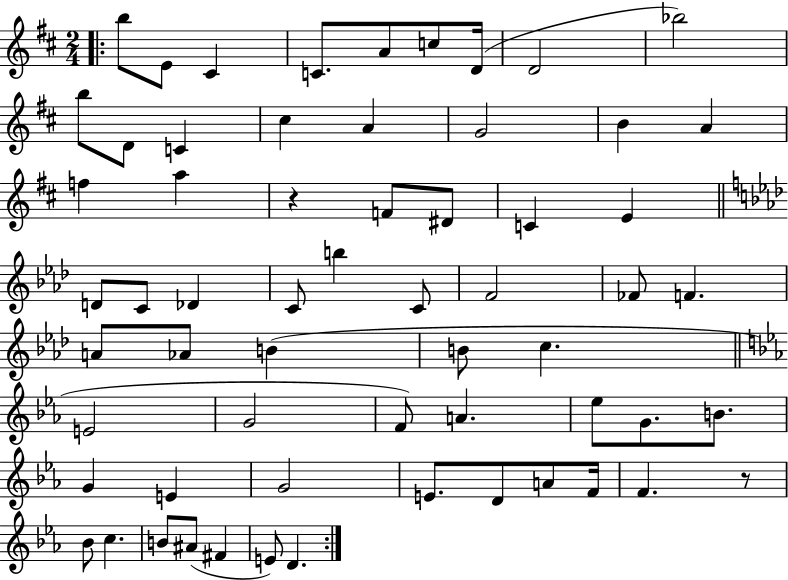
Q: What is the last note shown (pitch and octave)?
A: D4